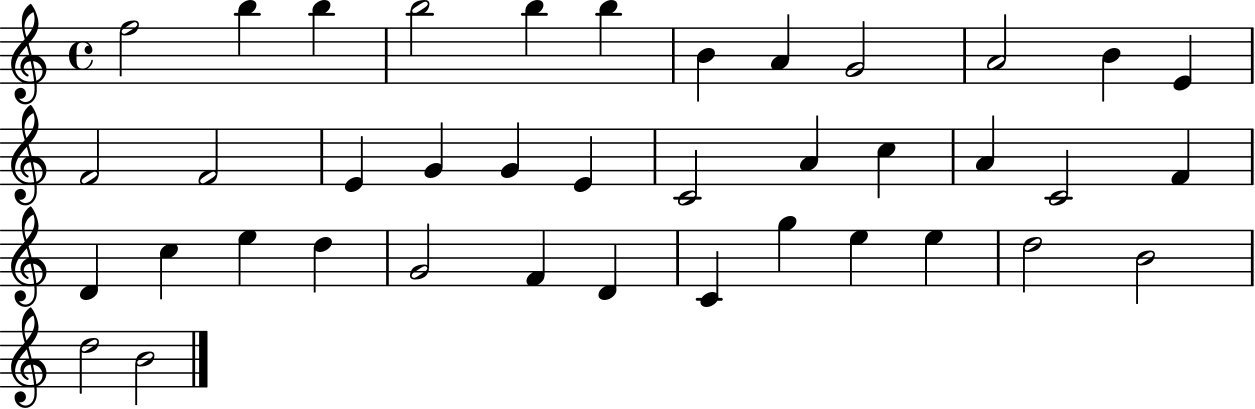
{
  \clef treble
  \time 4/4
  \defaultTimeSignature
  \key c \major
  f''2 b''4 b''4 | b''2 b''4 b''4 | b'4 a'4 g'2 | a'2 b'4 e'4 | \break f'2 f'2 | e'4 g'4 g'4 e'4 | c'2 a'4 c''4 | a'4 c'2 f'4 | \break d'4 c''4 e''4 d''4 | g'2 f'4 d'4 | c'4 g''4 e''4 e''4 | d''2 b'2 | \break d''2 b'2 | \bar "|."
}